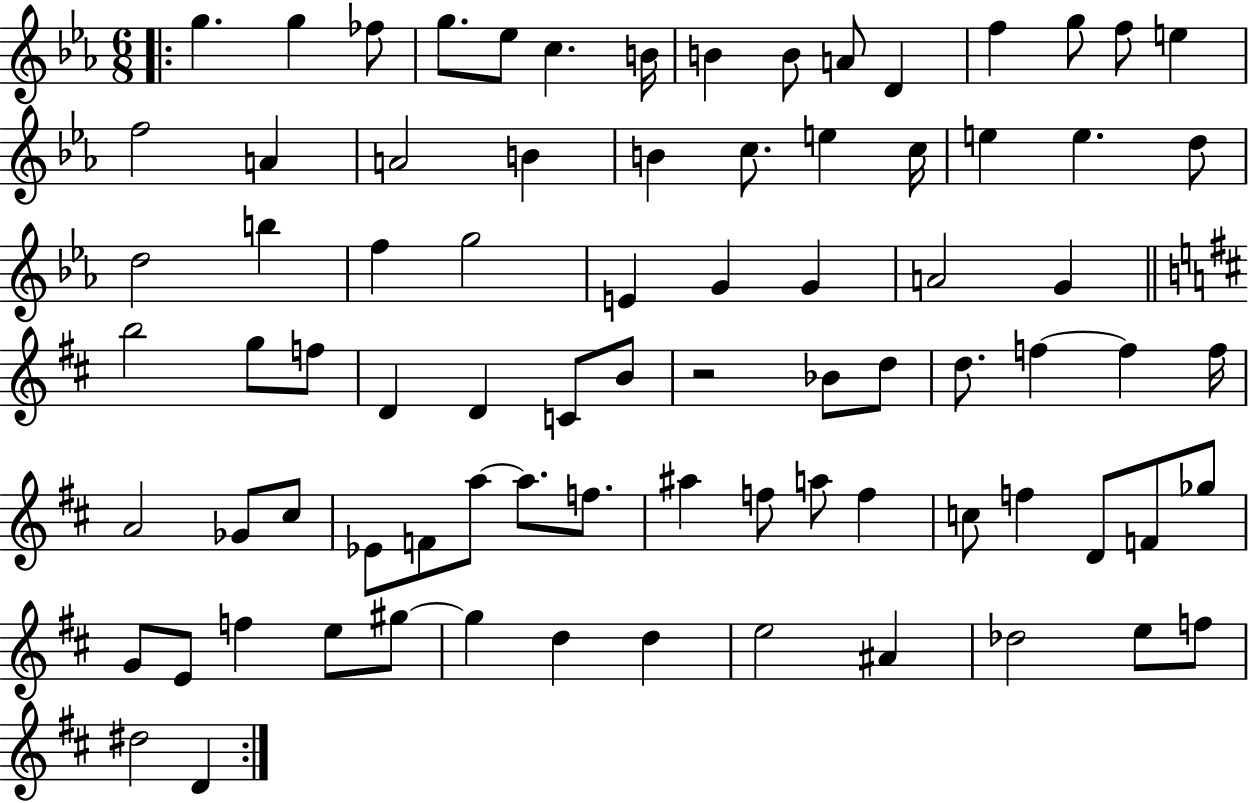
{
  \clef treble
  \numericTimeSignature
  \time 6/8
  \key ees \major
  \repeat volta 2 { \bar ".|:" g''4. g''4 fes''8 | g''8. ees''8 c''4. b'16 | b'4 b'8 a'8 d'4 | f''4 g''8 f''8 e''4 | \break f''2 a'4 | a'2 b'4 | b'4 c''8. e''4 c''16 | e''4 e''4. d''8 | \break d''2 b''4 | f''4 g''2 | e'4 g'4 g'4 | a'2 g'4 | \break \bar "||" \break \key d \major b''2 g''8 f''8 | d'4 d'4 c'8 b'8 | r2 bes'8 d''8 | d''8. f''4~ f''4 f''16 | \break a'2 ges'8 cis''8 | ees'8 f'8 a''8~ a''8. f''8. | ais''4 f''8 a''8 f''4 | c''8 f''4 d'8 f'8 ges''8 | \break g'8 e'8 f''4 e''8 gis''8~ | gis''4 d''4 d''4 | e''2 ais'4 | des''2 e''8 f''8 | \break dis''2 d'4 | }
}